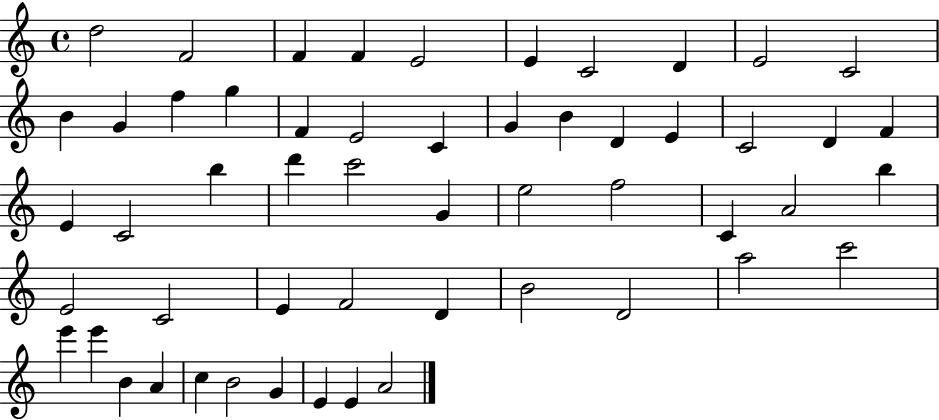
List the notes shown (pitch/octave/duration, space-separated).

D5/h F4/h F4/q F4/q E4/h E4/q C4/h D4/q E4/h C4/h B4/q G4/q F5/q G5/q F4/q E4/h C4/q G4/q B4/q D4/q E4/q C4/h D4/q F4/q E4/q C4/h B5/q D6/q C6/h G4/q E5/h F5/h C4/q A4/h B5/q E4/h C4/h E4/q F4/h D4/q B4/h D4/h A5/h C6/h E6/q E6/q B4/q A4/q C5/q B4/h G4/q E4/q E4/q A4/h